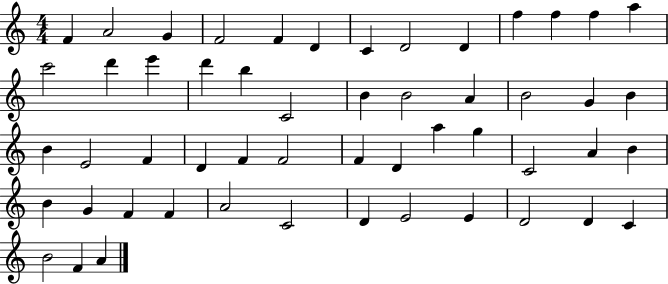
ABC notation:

X:1
T:
M:4/4
L:1/8
K:C
F2 A4 G2 | F4 F2 D2 | C2 D4 D2 | f2 f2 f2 a2 |
c'4 d'2 e'2 | d'2 b2 C4 | B2 B4 A2 | B4 G2 B2 |
B2 E4 F2 | D2 F2 F4 | F2 D2 a2 g2 | C4 A2 B2 |
B2 G2 F2 F2 | A4 C4 | D2 E4 E2 | D4 D2 C2 |
B4 F2 A2 |]